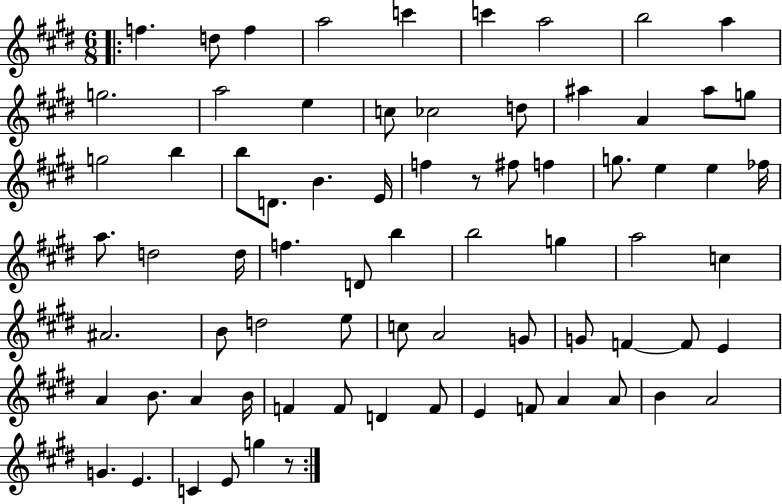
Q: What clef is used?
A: treble